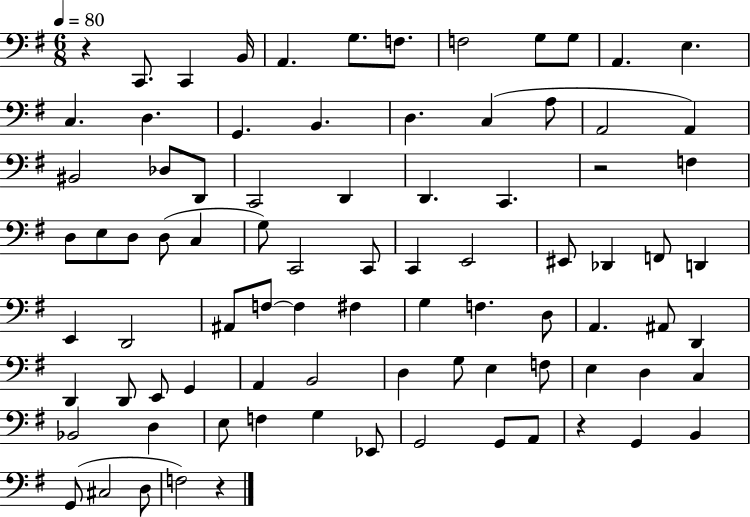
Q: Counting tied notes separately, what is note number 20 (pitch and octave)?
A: A2